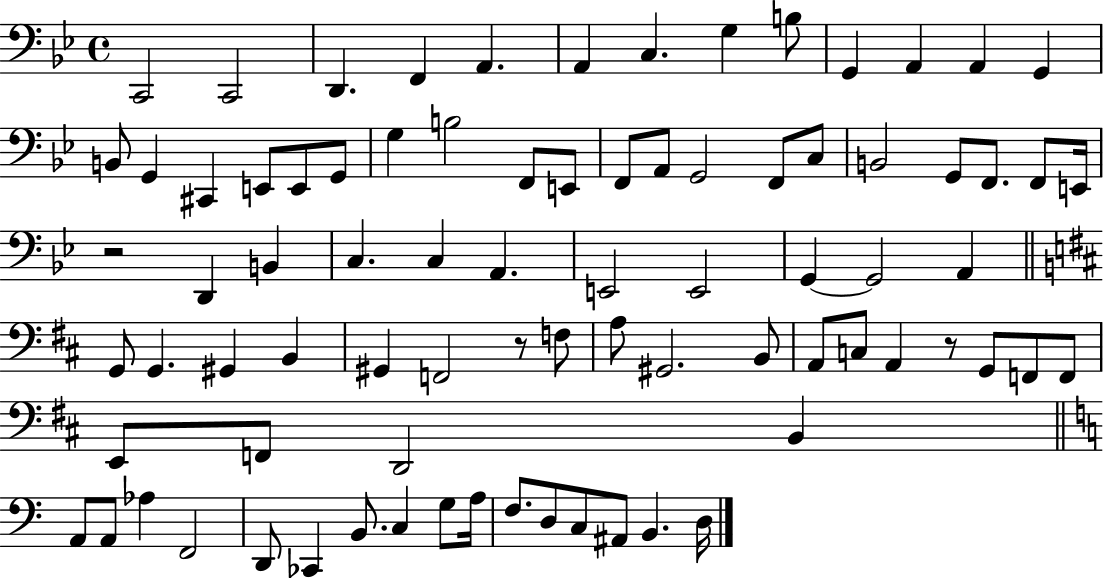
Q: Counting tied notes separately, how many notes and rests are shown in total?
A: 82